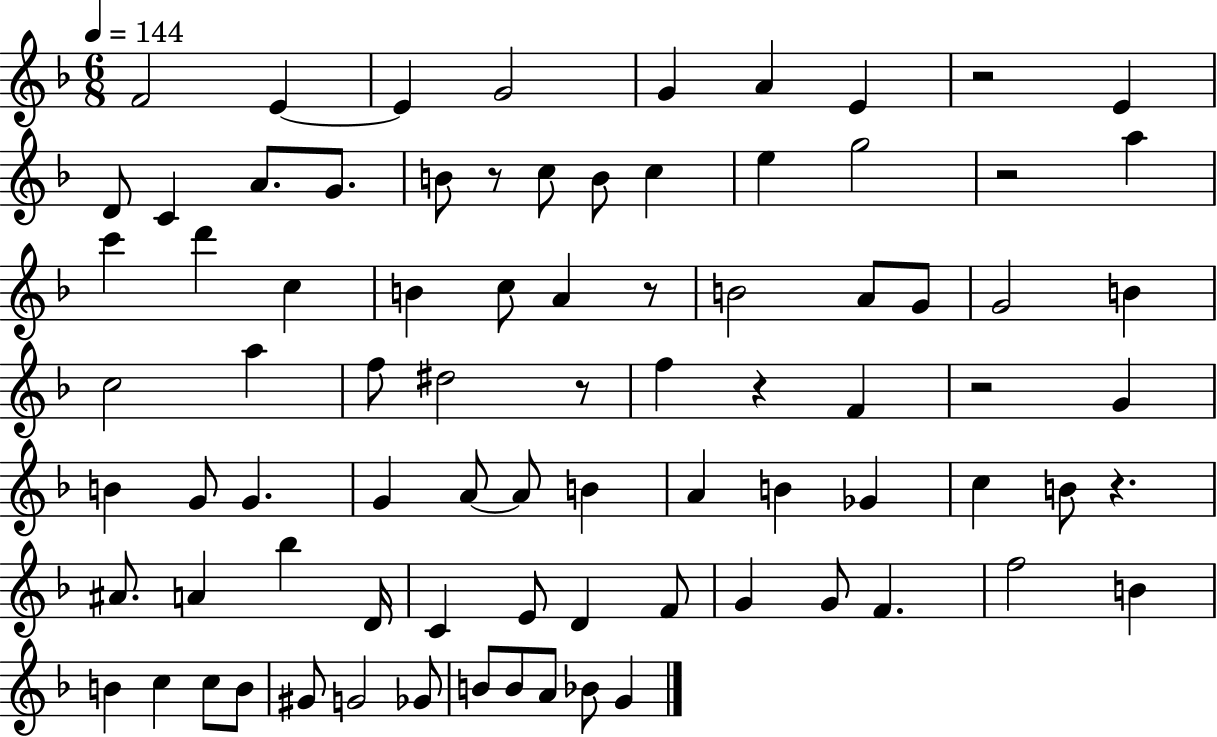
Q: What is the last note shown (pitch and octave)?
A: G4